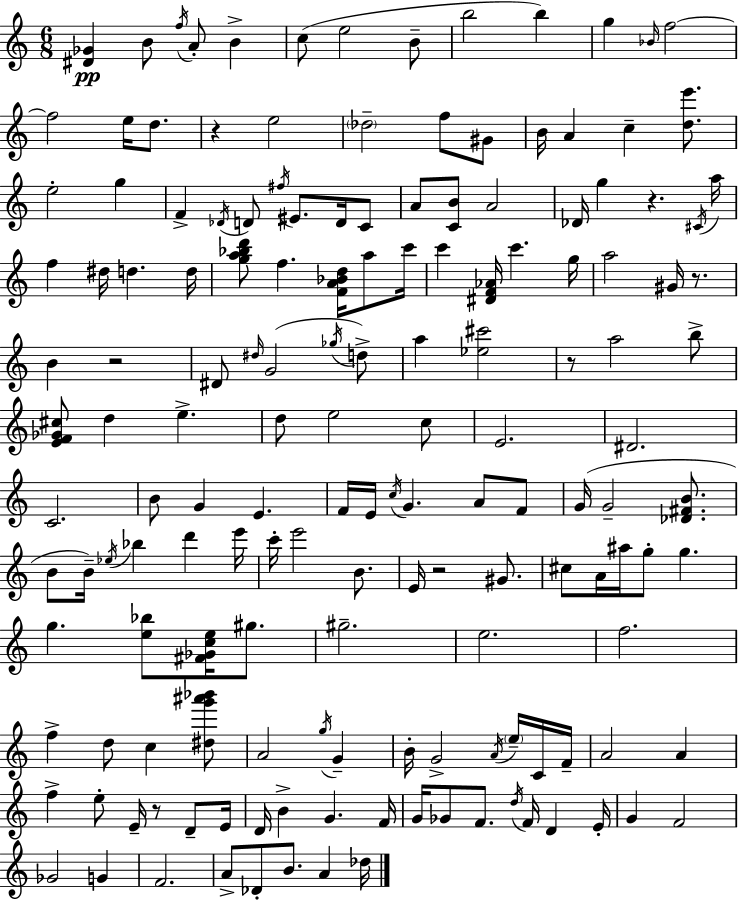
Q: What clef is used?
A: treble